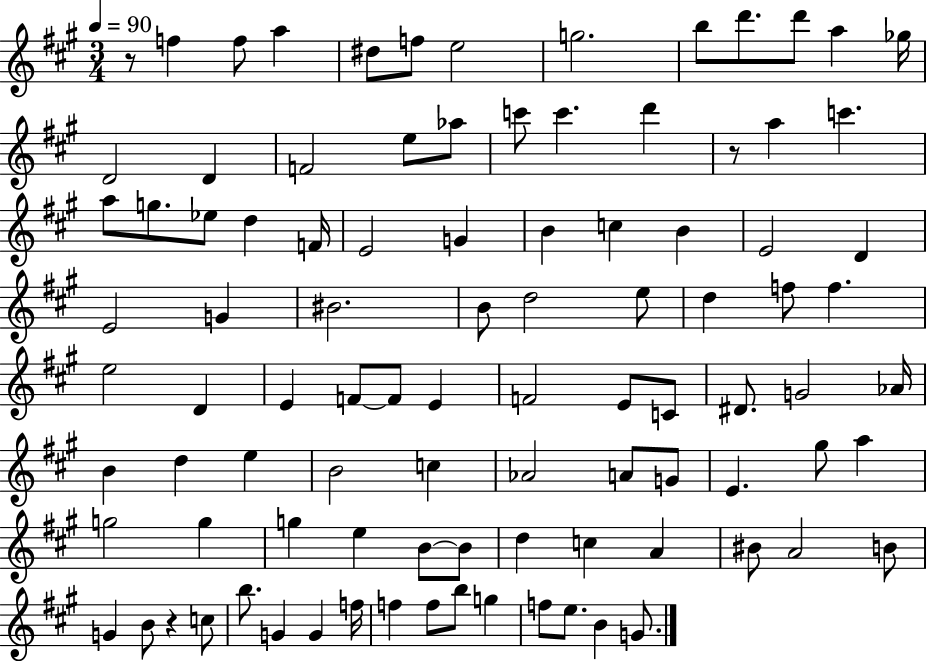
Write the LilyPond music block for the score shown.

{
  \clef treble
  \numericTimeSignature
  \time 3/4
  \key a \major
  \tempo 4 = 90
  r8 f''4 f''8 a''4 | dis''8 f''8 e''2 | g''2. | b''8 d'''8. d'''8 a''4 ges''16 | \break d'2 d'4 | f'2 e''8 aes''8 | c'''8 c'''4. d'''4 | r8 a''4 c'''4. | \break a''8 g''8. ees''8 d''4 f'16 | e'2 g'4 | b'4 c''4 b'4 | e'2 d'4 | \break e'2 g'4 | bis'2. | b'8 d''2 e''8 | d''4 f''8 f''4. | \break e''2 d'4 | e'4 f'8~ f'8 e'4 | f'2 e'8 c'8 | dis'8. g'2 aes'16 | \break b'4 d''4 e''4 | b'2 c''4 | aes'2 a'8 g'8 | e'4. gis''8 a''4 | \break g''2 g''4 | g''4 e''4 b'8~ b'8 | d''4 c''4 a'4 | bis'8 a'2 b'8 | \break g'4 b'8 r4 c''8 | b''8. g'4 g'4 f''16 | f''4 f''8 b''8 g''4 | f''8 e''8. b'4 g'8. | \break \bar "|."
}